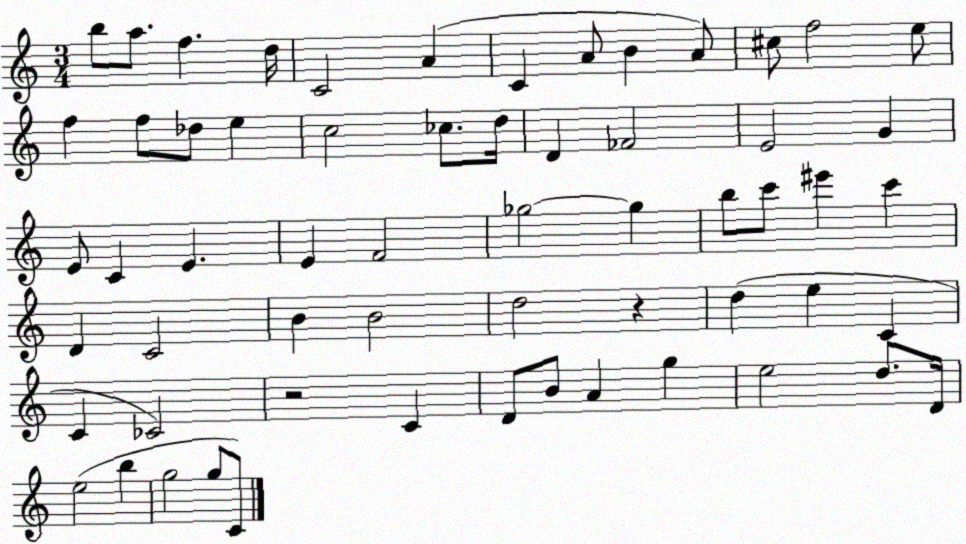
X:1
T:
M:3/4
L:1/8
K:C
b a3/2 f3 d/2 | C4 (A2 | C2 A B2 A) | ^c f4 e |
f2 f _d e2 | c4 _c3/2 d/2 | D2 _F4 | E4 G2 |
E C2 E3 | E2 F4 | _g4- _g2 | b c' ^e'2 c'2 |
D2 C4 | B2 B4 | d4 z2 | (d2 e2 C2 |
C2 _C4) | z4 C2 | D B A2 g2 | e4 d3/2 D/2 |
(e4 b2 | g4 g C) |]